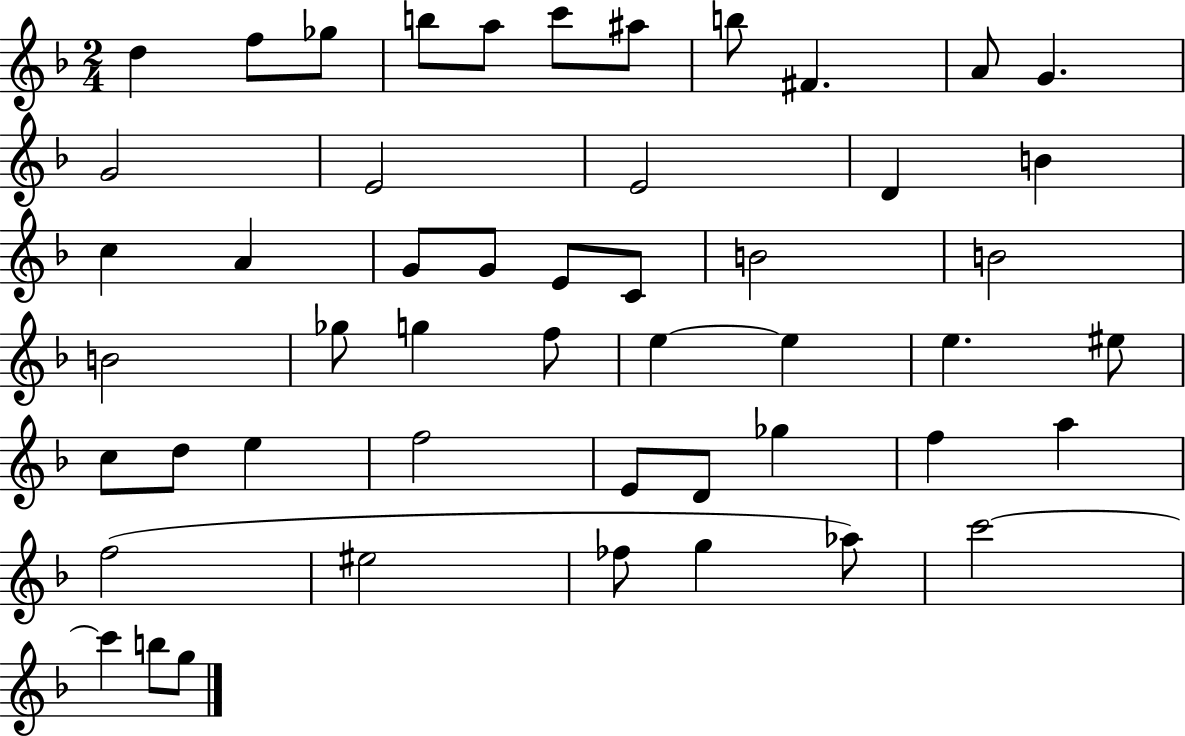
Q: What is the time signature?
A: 2/4